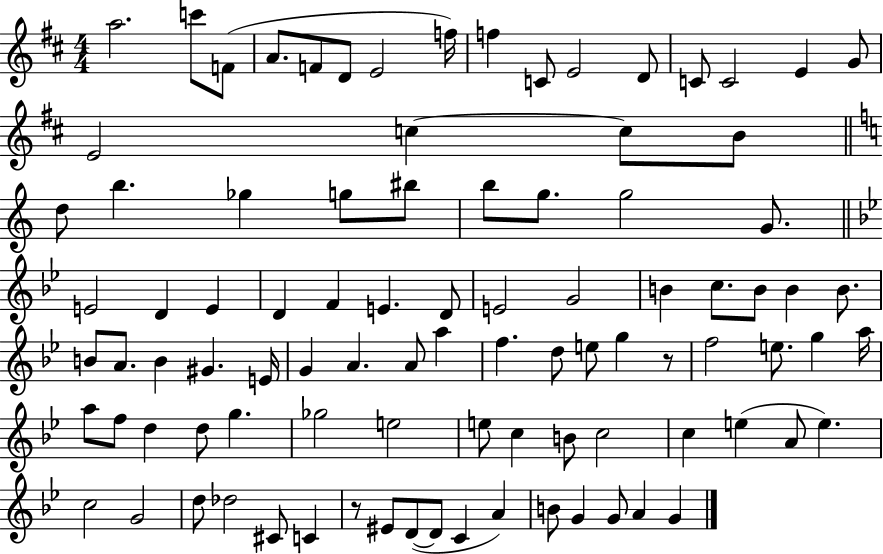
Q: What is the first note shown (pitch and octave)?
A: A5